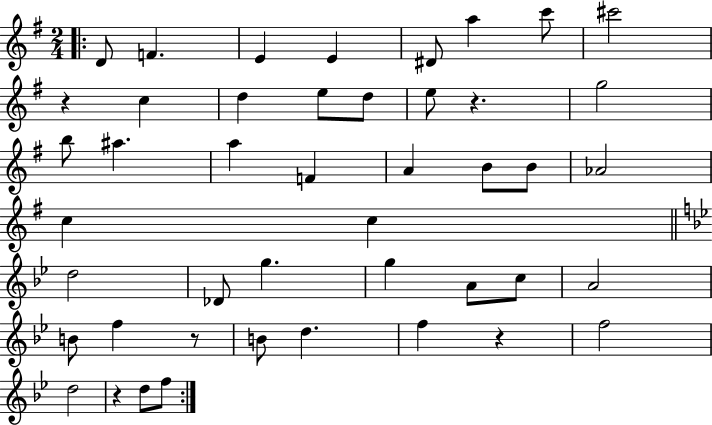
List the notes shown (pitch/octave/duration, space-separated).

D4/e F4/q. E4/q E4/q D#4/e A5/q C6/e C#6/h R/q C5/q D5/q E5/e D5/e E5/e R/q. G5/h B5/e A#5/q. A5/q F4/q A4/q B4/e B4/e Ab4/h C5/q C5/q D5/h Db4/e G5/q. G5/q A4/e C5/e A4/h B4/e F5/q R/e B4/e D5/q. F5/q R/q F5/h D5/h R/q D5/e F5/e